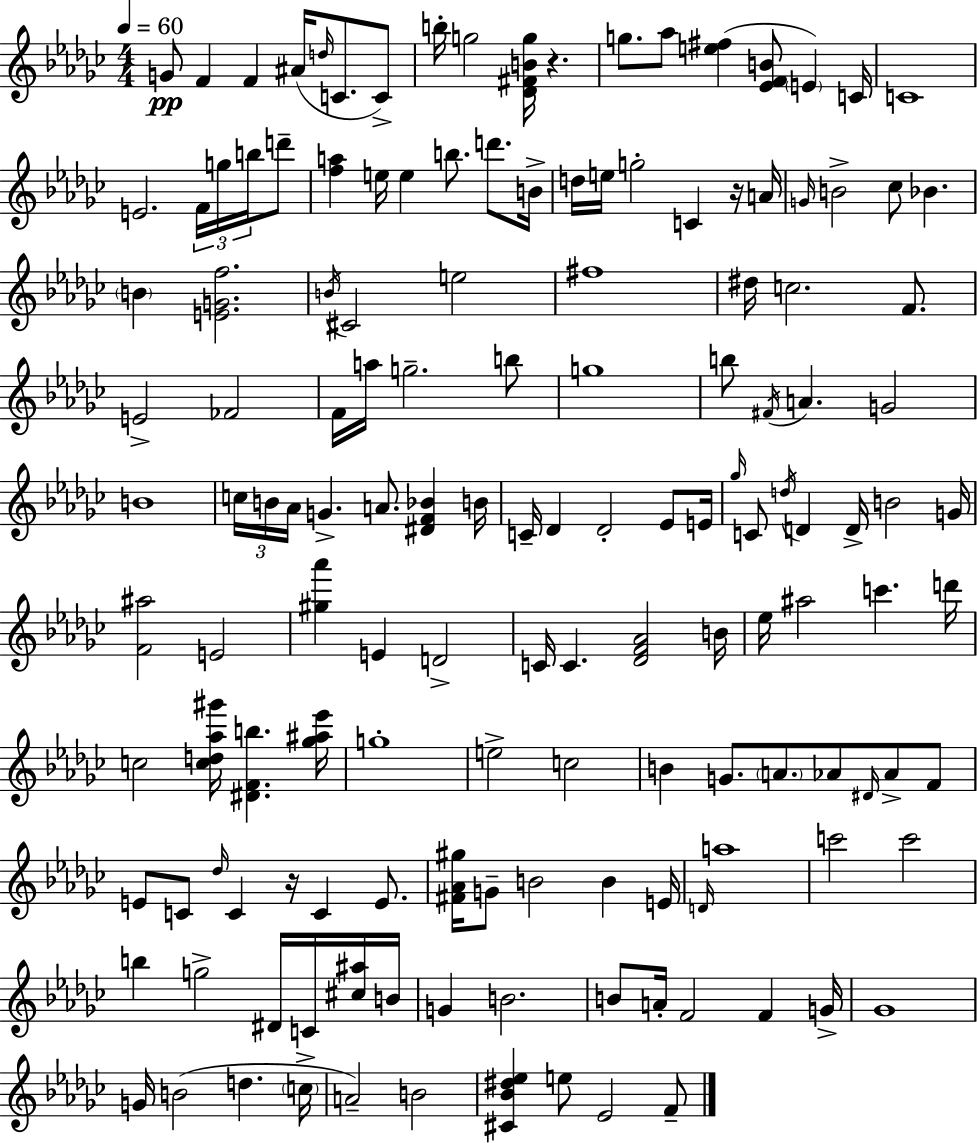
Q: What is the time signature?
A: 4/4